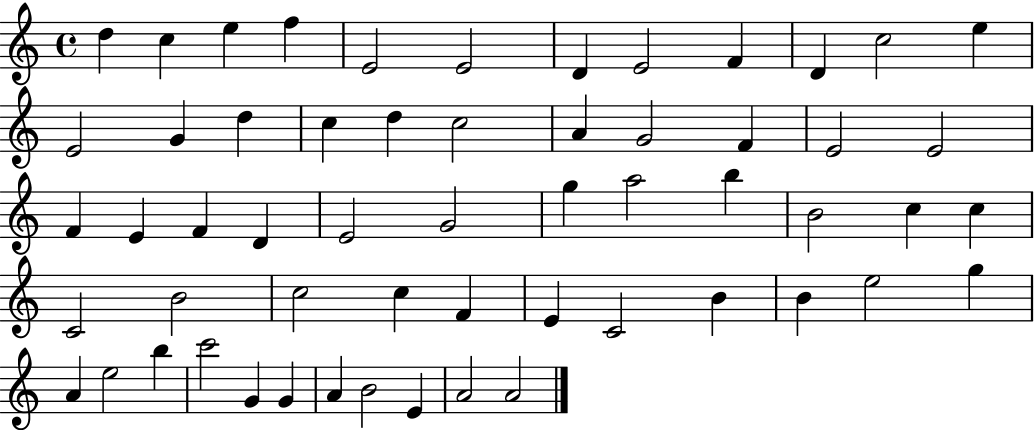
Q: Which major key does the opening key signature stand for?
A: C major